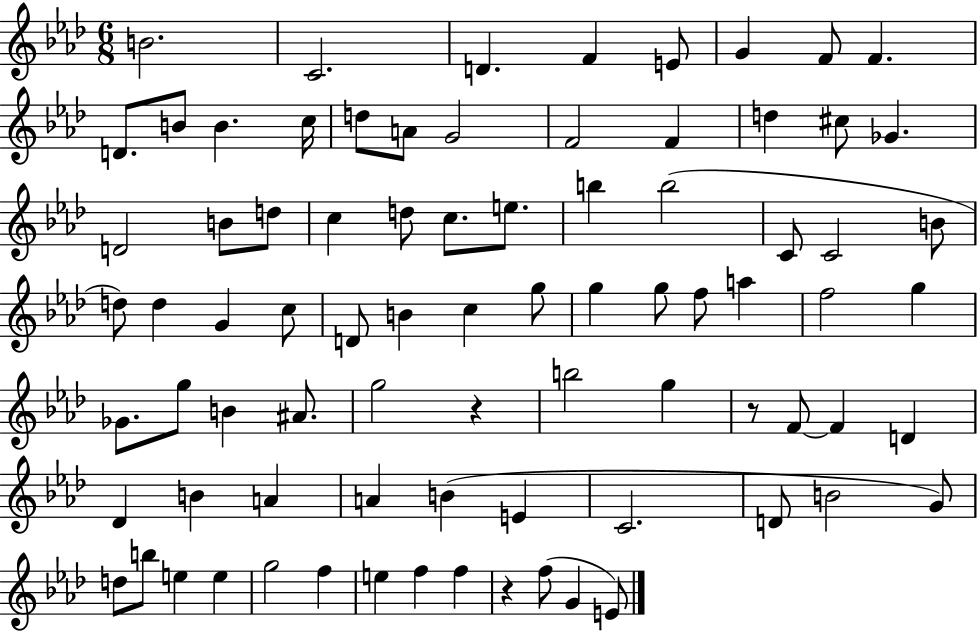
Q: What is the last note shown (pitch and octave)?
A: E4